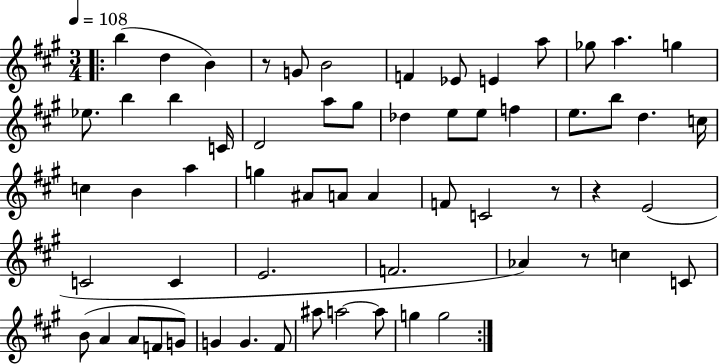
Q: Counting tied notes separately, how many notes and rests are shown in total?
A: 61